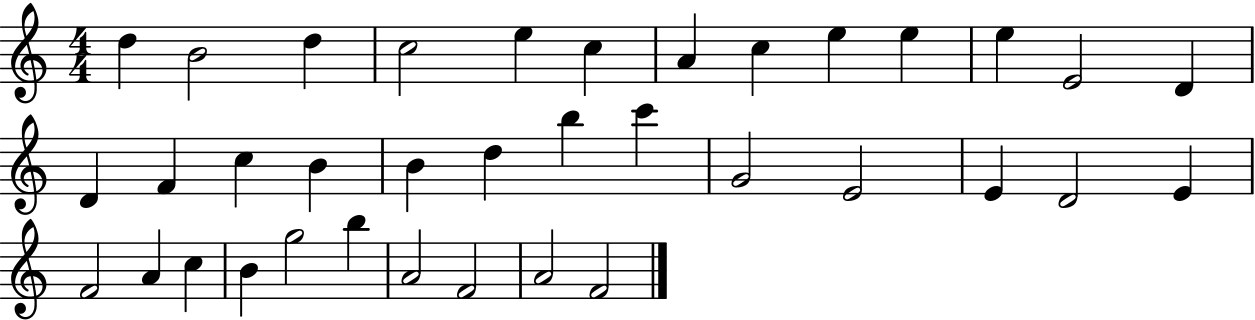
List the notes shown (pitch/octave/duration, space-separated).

D5/q B4/h D5/q C5/h E5/q C5/q A4/q C5/q E5/q E5/q E5/q E4/h D4/q D4/q F4/q C5/q B4/q B4/q D5/q B5/q C6/q G4/h E4/h E4/q D4/h E4/q F4/h A4/q C5/q B4/q G5/h B5/q A4/h F4/h A4/h F4/h